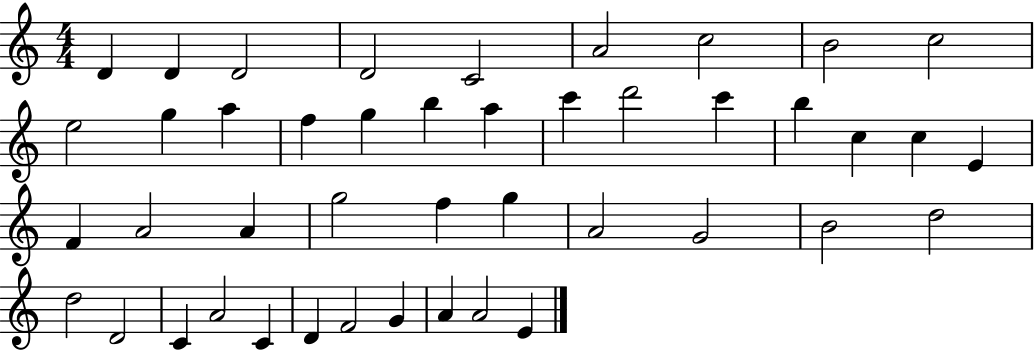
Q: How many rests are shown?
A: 0